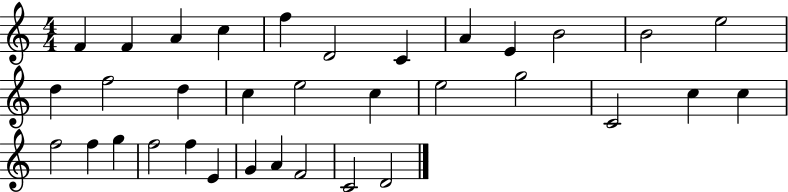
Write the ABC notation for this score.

X:1
T:
M:4/4
L:1/8
K:C
F2 F2 A2 c2 | f2 D4 C2 | A2 E2 B4 | B4 e4 |
d2 f4 d2 | c2 e4 c2 | e4 g4 | C4 c2 c2 |
f4 f2 g2 | f4 f2 E2 | G2 A2 F4 | C4 D4 |]